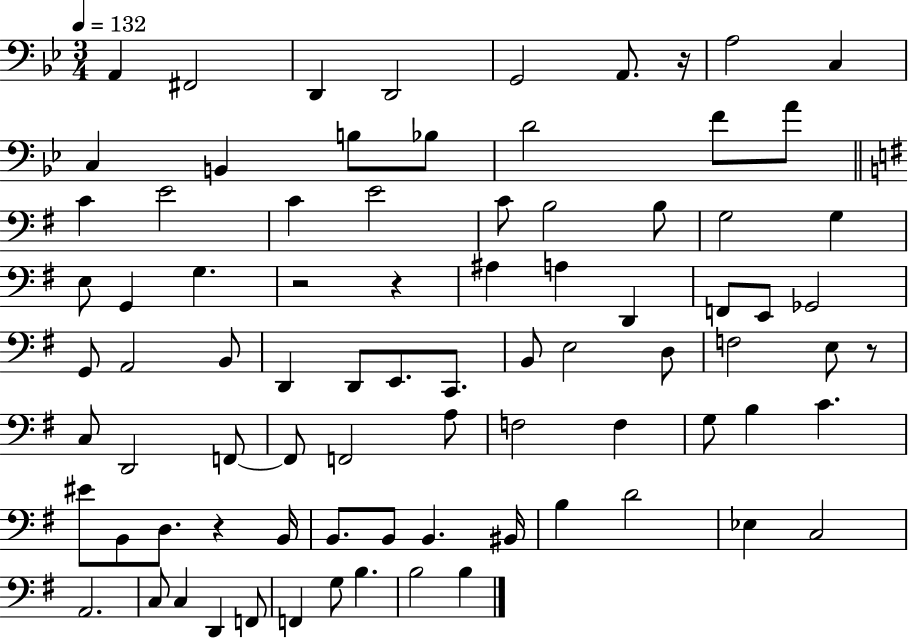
A2/q F#2/h D2/q D2/h G2/h A2/e. R/s A3/h C3/q C3/q B2/q B3/e Bb3/e D4/h F4/e A4/e C4/q E4/h C4/q E4/h C4/e B3/h B3/e G3/h G3/q E3/e G2/q G3/q. R/h R/q A#3/q A3/q D2/q F2/e E2/e Gb2/h G2/e A2/h B2/e D2/q D2/e E2/e. C2/e. B2/e E3/h D3/e F3/h E3/e R/e C3/e D2/h F2/e F2/e F2/h A3/e F3/h F3/q G3/e B3/q C4/q. E#4/e B2/e D3/e. R/q B2/s B2/e. B2/e B2/q. B#2/s B3/q D4/h Eb3/q C3/h A2/h. C3/e C3/q D2/q F2/e F2/q G3/e B3/q. B3/h B3/q